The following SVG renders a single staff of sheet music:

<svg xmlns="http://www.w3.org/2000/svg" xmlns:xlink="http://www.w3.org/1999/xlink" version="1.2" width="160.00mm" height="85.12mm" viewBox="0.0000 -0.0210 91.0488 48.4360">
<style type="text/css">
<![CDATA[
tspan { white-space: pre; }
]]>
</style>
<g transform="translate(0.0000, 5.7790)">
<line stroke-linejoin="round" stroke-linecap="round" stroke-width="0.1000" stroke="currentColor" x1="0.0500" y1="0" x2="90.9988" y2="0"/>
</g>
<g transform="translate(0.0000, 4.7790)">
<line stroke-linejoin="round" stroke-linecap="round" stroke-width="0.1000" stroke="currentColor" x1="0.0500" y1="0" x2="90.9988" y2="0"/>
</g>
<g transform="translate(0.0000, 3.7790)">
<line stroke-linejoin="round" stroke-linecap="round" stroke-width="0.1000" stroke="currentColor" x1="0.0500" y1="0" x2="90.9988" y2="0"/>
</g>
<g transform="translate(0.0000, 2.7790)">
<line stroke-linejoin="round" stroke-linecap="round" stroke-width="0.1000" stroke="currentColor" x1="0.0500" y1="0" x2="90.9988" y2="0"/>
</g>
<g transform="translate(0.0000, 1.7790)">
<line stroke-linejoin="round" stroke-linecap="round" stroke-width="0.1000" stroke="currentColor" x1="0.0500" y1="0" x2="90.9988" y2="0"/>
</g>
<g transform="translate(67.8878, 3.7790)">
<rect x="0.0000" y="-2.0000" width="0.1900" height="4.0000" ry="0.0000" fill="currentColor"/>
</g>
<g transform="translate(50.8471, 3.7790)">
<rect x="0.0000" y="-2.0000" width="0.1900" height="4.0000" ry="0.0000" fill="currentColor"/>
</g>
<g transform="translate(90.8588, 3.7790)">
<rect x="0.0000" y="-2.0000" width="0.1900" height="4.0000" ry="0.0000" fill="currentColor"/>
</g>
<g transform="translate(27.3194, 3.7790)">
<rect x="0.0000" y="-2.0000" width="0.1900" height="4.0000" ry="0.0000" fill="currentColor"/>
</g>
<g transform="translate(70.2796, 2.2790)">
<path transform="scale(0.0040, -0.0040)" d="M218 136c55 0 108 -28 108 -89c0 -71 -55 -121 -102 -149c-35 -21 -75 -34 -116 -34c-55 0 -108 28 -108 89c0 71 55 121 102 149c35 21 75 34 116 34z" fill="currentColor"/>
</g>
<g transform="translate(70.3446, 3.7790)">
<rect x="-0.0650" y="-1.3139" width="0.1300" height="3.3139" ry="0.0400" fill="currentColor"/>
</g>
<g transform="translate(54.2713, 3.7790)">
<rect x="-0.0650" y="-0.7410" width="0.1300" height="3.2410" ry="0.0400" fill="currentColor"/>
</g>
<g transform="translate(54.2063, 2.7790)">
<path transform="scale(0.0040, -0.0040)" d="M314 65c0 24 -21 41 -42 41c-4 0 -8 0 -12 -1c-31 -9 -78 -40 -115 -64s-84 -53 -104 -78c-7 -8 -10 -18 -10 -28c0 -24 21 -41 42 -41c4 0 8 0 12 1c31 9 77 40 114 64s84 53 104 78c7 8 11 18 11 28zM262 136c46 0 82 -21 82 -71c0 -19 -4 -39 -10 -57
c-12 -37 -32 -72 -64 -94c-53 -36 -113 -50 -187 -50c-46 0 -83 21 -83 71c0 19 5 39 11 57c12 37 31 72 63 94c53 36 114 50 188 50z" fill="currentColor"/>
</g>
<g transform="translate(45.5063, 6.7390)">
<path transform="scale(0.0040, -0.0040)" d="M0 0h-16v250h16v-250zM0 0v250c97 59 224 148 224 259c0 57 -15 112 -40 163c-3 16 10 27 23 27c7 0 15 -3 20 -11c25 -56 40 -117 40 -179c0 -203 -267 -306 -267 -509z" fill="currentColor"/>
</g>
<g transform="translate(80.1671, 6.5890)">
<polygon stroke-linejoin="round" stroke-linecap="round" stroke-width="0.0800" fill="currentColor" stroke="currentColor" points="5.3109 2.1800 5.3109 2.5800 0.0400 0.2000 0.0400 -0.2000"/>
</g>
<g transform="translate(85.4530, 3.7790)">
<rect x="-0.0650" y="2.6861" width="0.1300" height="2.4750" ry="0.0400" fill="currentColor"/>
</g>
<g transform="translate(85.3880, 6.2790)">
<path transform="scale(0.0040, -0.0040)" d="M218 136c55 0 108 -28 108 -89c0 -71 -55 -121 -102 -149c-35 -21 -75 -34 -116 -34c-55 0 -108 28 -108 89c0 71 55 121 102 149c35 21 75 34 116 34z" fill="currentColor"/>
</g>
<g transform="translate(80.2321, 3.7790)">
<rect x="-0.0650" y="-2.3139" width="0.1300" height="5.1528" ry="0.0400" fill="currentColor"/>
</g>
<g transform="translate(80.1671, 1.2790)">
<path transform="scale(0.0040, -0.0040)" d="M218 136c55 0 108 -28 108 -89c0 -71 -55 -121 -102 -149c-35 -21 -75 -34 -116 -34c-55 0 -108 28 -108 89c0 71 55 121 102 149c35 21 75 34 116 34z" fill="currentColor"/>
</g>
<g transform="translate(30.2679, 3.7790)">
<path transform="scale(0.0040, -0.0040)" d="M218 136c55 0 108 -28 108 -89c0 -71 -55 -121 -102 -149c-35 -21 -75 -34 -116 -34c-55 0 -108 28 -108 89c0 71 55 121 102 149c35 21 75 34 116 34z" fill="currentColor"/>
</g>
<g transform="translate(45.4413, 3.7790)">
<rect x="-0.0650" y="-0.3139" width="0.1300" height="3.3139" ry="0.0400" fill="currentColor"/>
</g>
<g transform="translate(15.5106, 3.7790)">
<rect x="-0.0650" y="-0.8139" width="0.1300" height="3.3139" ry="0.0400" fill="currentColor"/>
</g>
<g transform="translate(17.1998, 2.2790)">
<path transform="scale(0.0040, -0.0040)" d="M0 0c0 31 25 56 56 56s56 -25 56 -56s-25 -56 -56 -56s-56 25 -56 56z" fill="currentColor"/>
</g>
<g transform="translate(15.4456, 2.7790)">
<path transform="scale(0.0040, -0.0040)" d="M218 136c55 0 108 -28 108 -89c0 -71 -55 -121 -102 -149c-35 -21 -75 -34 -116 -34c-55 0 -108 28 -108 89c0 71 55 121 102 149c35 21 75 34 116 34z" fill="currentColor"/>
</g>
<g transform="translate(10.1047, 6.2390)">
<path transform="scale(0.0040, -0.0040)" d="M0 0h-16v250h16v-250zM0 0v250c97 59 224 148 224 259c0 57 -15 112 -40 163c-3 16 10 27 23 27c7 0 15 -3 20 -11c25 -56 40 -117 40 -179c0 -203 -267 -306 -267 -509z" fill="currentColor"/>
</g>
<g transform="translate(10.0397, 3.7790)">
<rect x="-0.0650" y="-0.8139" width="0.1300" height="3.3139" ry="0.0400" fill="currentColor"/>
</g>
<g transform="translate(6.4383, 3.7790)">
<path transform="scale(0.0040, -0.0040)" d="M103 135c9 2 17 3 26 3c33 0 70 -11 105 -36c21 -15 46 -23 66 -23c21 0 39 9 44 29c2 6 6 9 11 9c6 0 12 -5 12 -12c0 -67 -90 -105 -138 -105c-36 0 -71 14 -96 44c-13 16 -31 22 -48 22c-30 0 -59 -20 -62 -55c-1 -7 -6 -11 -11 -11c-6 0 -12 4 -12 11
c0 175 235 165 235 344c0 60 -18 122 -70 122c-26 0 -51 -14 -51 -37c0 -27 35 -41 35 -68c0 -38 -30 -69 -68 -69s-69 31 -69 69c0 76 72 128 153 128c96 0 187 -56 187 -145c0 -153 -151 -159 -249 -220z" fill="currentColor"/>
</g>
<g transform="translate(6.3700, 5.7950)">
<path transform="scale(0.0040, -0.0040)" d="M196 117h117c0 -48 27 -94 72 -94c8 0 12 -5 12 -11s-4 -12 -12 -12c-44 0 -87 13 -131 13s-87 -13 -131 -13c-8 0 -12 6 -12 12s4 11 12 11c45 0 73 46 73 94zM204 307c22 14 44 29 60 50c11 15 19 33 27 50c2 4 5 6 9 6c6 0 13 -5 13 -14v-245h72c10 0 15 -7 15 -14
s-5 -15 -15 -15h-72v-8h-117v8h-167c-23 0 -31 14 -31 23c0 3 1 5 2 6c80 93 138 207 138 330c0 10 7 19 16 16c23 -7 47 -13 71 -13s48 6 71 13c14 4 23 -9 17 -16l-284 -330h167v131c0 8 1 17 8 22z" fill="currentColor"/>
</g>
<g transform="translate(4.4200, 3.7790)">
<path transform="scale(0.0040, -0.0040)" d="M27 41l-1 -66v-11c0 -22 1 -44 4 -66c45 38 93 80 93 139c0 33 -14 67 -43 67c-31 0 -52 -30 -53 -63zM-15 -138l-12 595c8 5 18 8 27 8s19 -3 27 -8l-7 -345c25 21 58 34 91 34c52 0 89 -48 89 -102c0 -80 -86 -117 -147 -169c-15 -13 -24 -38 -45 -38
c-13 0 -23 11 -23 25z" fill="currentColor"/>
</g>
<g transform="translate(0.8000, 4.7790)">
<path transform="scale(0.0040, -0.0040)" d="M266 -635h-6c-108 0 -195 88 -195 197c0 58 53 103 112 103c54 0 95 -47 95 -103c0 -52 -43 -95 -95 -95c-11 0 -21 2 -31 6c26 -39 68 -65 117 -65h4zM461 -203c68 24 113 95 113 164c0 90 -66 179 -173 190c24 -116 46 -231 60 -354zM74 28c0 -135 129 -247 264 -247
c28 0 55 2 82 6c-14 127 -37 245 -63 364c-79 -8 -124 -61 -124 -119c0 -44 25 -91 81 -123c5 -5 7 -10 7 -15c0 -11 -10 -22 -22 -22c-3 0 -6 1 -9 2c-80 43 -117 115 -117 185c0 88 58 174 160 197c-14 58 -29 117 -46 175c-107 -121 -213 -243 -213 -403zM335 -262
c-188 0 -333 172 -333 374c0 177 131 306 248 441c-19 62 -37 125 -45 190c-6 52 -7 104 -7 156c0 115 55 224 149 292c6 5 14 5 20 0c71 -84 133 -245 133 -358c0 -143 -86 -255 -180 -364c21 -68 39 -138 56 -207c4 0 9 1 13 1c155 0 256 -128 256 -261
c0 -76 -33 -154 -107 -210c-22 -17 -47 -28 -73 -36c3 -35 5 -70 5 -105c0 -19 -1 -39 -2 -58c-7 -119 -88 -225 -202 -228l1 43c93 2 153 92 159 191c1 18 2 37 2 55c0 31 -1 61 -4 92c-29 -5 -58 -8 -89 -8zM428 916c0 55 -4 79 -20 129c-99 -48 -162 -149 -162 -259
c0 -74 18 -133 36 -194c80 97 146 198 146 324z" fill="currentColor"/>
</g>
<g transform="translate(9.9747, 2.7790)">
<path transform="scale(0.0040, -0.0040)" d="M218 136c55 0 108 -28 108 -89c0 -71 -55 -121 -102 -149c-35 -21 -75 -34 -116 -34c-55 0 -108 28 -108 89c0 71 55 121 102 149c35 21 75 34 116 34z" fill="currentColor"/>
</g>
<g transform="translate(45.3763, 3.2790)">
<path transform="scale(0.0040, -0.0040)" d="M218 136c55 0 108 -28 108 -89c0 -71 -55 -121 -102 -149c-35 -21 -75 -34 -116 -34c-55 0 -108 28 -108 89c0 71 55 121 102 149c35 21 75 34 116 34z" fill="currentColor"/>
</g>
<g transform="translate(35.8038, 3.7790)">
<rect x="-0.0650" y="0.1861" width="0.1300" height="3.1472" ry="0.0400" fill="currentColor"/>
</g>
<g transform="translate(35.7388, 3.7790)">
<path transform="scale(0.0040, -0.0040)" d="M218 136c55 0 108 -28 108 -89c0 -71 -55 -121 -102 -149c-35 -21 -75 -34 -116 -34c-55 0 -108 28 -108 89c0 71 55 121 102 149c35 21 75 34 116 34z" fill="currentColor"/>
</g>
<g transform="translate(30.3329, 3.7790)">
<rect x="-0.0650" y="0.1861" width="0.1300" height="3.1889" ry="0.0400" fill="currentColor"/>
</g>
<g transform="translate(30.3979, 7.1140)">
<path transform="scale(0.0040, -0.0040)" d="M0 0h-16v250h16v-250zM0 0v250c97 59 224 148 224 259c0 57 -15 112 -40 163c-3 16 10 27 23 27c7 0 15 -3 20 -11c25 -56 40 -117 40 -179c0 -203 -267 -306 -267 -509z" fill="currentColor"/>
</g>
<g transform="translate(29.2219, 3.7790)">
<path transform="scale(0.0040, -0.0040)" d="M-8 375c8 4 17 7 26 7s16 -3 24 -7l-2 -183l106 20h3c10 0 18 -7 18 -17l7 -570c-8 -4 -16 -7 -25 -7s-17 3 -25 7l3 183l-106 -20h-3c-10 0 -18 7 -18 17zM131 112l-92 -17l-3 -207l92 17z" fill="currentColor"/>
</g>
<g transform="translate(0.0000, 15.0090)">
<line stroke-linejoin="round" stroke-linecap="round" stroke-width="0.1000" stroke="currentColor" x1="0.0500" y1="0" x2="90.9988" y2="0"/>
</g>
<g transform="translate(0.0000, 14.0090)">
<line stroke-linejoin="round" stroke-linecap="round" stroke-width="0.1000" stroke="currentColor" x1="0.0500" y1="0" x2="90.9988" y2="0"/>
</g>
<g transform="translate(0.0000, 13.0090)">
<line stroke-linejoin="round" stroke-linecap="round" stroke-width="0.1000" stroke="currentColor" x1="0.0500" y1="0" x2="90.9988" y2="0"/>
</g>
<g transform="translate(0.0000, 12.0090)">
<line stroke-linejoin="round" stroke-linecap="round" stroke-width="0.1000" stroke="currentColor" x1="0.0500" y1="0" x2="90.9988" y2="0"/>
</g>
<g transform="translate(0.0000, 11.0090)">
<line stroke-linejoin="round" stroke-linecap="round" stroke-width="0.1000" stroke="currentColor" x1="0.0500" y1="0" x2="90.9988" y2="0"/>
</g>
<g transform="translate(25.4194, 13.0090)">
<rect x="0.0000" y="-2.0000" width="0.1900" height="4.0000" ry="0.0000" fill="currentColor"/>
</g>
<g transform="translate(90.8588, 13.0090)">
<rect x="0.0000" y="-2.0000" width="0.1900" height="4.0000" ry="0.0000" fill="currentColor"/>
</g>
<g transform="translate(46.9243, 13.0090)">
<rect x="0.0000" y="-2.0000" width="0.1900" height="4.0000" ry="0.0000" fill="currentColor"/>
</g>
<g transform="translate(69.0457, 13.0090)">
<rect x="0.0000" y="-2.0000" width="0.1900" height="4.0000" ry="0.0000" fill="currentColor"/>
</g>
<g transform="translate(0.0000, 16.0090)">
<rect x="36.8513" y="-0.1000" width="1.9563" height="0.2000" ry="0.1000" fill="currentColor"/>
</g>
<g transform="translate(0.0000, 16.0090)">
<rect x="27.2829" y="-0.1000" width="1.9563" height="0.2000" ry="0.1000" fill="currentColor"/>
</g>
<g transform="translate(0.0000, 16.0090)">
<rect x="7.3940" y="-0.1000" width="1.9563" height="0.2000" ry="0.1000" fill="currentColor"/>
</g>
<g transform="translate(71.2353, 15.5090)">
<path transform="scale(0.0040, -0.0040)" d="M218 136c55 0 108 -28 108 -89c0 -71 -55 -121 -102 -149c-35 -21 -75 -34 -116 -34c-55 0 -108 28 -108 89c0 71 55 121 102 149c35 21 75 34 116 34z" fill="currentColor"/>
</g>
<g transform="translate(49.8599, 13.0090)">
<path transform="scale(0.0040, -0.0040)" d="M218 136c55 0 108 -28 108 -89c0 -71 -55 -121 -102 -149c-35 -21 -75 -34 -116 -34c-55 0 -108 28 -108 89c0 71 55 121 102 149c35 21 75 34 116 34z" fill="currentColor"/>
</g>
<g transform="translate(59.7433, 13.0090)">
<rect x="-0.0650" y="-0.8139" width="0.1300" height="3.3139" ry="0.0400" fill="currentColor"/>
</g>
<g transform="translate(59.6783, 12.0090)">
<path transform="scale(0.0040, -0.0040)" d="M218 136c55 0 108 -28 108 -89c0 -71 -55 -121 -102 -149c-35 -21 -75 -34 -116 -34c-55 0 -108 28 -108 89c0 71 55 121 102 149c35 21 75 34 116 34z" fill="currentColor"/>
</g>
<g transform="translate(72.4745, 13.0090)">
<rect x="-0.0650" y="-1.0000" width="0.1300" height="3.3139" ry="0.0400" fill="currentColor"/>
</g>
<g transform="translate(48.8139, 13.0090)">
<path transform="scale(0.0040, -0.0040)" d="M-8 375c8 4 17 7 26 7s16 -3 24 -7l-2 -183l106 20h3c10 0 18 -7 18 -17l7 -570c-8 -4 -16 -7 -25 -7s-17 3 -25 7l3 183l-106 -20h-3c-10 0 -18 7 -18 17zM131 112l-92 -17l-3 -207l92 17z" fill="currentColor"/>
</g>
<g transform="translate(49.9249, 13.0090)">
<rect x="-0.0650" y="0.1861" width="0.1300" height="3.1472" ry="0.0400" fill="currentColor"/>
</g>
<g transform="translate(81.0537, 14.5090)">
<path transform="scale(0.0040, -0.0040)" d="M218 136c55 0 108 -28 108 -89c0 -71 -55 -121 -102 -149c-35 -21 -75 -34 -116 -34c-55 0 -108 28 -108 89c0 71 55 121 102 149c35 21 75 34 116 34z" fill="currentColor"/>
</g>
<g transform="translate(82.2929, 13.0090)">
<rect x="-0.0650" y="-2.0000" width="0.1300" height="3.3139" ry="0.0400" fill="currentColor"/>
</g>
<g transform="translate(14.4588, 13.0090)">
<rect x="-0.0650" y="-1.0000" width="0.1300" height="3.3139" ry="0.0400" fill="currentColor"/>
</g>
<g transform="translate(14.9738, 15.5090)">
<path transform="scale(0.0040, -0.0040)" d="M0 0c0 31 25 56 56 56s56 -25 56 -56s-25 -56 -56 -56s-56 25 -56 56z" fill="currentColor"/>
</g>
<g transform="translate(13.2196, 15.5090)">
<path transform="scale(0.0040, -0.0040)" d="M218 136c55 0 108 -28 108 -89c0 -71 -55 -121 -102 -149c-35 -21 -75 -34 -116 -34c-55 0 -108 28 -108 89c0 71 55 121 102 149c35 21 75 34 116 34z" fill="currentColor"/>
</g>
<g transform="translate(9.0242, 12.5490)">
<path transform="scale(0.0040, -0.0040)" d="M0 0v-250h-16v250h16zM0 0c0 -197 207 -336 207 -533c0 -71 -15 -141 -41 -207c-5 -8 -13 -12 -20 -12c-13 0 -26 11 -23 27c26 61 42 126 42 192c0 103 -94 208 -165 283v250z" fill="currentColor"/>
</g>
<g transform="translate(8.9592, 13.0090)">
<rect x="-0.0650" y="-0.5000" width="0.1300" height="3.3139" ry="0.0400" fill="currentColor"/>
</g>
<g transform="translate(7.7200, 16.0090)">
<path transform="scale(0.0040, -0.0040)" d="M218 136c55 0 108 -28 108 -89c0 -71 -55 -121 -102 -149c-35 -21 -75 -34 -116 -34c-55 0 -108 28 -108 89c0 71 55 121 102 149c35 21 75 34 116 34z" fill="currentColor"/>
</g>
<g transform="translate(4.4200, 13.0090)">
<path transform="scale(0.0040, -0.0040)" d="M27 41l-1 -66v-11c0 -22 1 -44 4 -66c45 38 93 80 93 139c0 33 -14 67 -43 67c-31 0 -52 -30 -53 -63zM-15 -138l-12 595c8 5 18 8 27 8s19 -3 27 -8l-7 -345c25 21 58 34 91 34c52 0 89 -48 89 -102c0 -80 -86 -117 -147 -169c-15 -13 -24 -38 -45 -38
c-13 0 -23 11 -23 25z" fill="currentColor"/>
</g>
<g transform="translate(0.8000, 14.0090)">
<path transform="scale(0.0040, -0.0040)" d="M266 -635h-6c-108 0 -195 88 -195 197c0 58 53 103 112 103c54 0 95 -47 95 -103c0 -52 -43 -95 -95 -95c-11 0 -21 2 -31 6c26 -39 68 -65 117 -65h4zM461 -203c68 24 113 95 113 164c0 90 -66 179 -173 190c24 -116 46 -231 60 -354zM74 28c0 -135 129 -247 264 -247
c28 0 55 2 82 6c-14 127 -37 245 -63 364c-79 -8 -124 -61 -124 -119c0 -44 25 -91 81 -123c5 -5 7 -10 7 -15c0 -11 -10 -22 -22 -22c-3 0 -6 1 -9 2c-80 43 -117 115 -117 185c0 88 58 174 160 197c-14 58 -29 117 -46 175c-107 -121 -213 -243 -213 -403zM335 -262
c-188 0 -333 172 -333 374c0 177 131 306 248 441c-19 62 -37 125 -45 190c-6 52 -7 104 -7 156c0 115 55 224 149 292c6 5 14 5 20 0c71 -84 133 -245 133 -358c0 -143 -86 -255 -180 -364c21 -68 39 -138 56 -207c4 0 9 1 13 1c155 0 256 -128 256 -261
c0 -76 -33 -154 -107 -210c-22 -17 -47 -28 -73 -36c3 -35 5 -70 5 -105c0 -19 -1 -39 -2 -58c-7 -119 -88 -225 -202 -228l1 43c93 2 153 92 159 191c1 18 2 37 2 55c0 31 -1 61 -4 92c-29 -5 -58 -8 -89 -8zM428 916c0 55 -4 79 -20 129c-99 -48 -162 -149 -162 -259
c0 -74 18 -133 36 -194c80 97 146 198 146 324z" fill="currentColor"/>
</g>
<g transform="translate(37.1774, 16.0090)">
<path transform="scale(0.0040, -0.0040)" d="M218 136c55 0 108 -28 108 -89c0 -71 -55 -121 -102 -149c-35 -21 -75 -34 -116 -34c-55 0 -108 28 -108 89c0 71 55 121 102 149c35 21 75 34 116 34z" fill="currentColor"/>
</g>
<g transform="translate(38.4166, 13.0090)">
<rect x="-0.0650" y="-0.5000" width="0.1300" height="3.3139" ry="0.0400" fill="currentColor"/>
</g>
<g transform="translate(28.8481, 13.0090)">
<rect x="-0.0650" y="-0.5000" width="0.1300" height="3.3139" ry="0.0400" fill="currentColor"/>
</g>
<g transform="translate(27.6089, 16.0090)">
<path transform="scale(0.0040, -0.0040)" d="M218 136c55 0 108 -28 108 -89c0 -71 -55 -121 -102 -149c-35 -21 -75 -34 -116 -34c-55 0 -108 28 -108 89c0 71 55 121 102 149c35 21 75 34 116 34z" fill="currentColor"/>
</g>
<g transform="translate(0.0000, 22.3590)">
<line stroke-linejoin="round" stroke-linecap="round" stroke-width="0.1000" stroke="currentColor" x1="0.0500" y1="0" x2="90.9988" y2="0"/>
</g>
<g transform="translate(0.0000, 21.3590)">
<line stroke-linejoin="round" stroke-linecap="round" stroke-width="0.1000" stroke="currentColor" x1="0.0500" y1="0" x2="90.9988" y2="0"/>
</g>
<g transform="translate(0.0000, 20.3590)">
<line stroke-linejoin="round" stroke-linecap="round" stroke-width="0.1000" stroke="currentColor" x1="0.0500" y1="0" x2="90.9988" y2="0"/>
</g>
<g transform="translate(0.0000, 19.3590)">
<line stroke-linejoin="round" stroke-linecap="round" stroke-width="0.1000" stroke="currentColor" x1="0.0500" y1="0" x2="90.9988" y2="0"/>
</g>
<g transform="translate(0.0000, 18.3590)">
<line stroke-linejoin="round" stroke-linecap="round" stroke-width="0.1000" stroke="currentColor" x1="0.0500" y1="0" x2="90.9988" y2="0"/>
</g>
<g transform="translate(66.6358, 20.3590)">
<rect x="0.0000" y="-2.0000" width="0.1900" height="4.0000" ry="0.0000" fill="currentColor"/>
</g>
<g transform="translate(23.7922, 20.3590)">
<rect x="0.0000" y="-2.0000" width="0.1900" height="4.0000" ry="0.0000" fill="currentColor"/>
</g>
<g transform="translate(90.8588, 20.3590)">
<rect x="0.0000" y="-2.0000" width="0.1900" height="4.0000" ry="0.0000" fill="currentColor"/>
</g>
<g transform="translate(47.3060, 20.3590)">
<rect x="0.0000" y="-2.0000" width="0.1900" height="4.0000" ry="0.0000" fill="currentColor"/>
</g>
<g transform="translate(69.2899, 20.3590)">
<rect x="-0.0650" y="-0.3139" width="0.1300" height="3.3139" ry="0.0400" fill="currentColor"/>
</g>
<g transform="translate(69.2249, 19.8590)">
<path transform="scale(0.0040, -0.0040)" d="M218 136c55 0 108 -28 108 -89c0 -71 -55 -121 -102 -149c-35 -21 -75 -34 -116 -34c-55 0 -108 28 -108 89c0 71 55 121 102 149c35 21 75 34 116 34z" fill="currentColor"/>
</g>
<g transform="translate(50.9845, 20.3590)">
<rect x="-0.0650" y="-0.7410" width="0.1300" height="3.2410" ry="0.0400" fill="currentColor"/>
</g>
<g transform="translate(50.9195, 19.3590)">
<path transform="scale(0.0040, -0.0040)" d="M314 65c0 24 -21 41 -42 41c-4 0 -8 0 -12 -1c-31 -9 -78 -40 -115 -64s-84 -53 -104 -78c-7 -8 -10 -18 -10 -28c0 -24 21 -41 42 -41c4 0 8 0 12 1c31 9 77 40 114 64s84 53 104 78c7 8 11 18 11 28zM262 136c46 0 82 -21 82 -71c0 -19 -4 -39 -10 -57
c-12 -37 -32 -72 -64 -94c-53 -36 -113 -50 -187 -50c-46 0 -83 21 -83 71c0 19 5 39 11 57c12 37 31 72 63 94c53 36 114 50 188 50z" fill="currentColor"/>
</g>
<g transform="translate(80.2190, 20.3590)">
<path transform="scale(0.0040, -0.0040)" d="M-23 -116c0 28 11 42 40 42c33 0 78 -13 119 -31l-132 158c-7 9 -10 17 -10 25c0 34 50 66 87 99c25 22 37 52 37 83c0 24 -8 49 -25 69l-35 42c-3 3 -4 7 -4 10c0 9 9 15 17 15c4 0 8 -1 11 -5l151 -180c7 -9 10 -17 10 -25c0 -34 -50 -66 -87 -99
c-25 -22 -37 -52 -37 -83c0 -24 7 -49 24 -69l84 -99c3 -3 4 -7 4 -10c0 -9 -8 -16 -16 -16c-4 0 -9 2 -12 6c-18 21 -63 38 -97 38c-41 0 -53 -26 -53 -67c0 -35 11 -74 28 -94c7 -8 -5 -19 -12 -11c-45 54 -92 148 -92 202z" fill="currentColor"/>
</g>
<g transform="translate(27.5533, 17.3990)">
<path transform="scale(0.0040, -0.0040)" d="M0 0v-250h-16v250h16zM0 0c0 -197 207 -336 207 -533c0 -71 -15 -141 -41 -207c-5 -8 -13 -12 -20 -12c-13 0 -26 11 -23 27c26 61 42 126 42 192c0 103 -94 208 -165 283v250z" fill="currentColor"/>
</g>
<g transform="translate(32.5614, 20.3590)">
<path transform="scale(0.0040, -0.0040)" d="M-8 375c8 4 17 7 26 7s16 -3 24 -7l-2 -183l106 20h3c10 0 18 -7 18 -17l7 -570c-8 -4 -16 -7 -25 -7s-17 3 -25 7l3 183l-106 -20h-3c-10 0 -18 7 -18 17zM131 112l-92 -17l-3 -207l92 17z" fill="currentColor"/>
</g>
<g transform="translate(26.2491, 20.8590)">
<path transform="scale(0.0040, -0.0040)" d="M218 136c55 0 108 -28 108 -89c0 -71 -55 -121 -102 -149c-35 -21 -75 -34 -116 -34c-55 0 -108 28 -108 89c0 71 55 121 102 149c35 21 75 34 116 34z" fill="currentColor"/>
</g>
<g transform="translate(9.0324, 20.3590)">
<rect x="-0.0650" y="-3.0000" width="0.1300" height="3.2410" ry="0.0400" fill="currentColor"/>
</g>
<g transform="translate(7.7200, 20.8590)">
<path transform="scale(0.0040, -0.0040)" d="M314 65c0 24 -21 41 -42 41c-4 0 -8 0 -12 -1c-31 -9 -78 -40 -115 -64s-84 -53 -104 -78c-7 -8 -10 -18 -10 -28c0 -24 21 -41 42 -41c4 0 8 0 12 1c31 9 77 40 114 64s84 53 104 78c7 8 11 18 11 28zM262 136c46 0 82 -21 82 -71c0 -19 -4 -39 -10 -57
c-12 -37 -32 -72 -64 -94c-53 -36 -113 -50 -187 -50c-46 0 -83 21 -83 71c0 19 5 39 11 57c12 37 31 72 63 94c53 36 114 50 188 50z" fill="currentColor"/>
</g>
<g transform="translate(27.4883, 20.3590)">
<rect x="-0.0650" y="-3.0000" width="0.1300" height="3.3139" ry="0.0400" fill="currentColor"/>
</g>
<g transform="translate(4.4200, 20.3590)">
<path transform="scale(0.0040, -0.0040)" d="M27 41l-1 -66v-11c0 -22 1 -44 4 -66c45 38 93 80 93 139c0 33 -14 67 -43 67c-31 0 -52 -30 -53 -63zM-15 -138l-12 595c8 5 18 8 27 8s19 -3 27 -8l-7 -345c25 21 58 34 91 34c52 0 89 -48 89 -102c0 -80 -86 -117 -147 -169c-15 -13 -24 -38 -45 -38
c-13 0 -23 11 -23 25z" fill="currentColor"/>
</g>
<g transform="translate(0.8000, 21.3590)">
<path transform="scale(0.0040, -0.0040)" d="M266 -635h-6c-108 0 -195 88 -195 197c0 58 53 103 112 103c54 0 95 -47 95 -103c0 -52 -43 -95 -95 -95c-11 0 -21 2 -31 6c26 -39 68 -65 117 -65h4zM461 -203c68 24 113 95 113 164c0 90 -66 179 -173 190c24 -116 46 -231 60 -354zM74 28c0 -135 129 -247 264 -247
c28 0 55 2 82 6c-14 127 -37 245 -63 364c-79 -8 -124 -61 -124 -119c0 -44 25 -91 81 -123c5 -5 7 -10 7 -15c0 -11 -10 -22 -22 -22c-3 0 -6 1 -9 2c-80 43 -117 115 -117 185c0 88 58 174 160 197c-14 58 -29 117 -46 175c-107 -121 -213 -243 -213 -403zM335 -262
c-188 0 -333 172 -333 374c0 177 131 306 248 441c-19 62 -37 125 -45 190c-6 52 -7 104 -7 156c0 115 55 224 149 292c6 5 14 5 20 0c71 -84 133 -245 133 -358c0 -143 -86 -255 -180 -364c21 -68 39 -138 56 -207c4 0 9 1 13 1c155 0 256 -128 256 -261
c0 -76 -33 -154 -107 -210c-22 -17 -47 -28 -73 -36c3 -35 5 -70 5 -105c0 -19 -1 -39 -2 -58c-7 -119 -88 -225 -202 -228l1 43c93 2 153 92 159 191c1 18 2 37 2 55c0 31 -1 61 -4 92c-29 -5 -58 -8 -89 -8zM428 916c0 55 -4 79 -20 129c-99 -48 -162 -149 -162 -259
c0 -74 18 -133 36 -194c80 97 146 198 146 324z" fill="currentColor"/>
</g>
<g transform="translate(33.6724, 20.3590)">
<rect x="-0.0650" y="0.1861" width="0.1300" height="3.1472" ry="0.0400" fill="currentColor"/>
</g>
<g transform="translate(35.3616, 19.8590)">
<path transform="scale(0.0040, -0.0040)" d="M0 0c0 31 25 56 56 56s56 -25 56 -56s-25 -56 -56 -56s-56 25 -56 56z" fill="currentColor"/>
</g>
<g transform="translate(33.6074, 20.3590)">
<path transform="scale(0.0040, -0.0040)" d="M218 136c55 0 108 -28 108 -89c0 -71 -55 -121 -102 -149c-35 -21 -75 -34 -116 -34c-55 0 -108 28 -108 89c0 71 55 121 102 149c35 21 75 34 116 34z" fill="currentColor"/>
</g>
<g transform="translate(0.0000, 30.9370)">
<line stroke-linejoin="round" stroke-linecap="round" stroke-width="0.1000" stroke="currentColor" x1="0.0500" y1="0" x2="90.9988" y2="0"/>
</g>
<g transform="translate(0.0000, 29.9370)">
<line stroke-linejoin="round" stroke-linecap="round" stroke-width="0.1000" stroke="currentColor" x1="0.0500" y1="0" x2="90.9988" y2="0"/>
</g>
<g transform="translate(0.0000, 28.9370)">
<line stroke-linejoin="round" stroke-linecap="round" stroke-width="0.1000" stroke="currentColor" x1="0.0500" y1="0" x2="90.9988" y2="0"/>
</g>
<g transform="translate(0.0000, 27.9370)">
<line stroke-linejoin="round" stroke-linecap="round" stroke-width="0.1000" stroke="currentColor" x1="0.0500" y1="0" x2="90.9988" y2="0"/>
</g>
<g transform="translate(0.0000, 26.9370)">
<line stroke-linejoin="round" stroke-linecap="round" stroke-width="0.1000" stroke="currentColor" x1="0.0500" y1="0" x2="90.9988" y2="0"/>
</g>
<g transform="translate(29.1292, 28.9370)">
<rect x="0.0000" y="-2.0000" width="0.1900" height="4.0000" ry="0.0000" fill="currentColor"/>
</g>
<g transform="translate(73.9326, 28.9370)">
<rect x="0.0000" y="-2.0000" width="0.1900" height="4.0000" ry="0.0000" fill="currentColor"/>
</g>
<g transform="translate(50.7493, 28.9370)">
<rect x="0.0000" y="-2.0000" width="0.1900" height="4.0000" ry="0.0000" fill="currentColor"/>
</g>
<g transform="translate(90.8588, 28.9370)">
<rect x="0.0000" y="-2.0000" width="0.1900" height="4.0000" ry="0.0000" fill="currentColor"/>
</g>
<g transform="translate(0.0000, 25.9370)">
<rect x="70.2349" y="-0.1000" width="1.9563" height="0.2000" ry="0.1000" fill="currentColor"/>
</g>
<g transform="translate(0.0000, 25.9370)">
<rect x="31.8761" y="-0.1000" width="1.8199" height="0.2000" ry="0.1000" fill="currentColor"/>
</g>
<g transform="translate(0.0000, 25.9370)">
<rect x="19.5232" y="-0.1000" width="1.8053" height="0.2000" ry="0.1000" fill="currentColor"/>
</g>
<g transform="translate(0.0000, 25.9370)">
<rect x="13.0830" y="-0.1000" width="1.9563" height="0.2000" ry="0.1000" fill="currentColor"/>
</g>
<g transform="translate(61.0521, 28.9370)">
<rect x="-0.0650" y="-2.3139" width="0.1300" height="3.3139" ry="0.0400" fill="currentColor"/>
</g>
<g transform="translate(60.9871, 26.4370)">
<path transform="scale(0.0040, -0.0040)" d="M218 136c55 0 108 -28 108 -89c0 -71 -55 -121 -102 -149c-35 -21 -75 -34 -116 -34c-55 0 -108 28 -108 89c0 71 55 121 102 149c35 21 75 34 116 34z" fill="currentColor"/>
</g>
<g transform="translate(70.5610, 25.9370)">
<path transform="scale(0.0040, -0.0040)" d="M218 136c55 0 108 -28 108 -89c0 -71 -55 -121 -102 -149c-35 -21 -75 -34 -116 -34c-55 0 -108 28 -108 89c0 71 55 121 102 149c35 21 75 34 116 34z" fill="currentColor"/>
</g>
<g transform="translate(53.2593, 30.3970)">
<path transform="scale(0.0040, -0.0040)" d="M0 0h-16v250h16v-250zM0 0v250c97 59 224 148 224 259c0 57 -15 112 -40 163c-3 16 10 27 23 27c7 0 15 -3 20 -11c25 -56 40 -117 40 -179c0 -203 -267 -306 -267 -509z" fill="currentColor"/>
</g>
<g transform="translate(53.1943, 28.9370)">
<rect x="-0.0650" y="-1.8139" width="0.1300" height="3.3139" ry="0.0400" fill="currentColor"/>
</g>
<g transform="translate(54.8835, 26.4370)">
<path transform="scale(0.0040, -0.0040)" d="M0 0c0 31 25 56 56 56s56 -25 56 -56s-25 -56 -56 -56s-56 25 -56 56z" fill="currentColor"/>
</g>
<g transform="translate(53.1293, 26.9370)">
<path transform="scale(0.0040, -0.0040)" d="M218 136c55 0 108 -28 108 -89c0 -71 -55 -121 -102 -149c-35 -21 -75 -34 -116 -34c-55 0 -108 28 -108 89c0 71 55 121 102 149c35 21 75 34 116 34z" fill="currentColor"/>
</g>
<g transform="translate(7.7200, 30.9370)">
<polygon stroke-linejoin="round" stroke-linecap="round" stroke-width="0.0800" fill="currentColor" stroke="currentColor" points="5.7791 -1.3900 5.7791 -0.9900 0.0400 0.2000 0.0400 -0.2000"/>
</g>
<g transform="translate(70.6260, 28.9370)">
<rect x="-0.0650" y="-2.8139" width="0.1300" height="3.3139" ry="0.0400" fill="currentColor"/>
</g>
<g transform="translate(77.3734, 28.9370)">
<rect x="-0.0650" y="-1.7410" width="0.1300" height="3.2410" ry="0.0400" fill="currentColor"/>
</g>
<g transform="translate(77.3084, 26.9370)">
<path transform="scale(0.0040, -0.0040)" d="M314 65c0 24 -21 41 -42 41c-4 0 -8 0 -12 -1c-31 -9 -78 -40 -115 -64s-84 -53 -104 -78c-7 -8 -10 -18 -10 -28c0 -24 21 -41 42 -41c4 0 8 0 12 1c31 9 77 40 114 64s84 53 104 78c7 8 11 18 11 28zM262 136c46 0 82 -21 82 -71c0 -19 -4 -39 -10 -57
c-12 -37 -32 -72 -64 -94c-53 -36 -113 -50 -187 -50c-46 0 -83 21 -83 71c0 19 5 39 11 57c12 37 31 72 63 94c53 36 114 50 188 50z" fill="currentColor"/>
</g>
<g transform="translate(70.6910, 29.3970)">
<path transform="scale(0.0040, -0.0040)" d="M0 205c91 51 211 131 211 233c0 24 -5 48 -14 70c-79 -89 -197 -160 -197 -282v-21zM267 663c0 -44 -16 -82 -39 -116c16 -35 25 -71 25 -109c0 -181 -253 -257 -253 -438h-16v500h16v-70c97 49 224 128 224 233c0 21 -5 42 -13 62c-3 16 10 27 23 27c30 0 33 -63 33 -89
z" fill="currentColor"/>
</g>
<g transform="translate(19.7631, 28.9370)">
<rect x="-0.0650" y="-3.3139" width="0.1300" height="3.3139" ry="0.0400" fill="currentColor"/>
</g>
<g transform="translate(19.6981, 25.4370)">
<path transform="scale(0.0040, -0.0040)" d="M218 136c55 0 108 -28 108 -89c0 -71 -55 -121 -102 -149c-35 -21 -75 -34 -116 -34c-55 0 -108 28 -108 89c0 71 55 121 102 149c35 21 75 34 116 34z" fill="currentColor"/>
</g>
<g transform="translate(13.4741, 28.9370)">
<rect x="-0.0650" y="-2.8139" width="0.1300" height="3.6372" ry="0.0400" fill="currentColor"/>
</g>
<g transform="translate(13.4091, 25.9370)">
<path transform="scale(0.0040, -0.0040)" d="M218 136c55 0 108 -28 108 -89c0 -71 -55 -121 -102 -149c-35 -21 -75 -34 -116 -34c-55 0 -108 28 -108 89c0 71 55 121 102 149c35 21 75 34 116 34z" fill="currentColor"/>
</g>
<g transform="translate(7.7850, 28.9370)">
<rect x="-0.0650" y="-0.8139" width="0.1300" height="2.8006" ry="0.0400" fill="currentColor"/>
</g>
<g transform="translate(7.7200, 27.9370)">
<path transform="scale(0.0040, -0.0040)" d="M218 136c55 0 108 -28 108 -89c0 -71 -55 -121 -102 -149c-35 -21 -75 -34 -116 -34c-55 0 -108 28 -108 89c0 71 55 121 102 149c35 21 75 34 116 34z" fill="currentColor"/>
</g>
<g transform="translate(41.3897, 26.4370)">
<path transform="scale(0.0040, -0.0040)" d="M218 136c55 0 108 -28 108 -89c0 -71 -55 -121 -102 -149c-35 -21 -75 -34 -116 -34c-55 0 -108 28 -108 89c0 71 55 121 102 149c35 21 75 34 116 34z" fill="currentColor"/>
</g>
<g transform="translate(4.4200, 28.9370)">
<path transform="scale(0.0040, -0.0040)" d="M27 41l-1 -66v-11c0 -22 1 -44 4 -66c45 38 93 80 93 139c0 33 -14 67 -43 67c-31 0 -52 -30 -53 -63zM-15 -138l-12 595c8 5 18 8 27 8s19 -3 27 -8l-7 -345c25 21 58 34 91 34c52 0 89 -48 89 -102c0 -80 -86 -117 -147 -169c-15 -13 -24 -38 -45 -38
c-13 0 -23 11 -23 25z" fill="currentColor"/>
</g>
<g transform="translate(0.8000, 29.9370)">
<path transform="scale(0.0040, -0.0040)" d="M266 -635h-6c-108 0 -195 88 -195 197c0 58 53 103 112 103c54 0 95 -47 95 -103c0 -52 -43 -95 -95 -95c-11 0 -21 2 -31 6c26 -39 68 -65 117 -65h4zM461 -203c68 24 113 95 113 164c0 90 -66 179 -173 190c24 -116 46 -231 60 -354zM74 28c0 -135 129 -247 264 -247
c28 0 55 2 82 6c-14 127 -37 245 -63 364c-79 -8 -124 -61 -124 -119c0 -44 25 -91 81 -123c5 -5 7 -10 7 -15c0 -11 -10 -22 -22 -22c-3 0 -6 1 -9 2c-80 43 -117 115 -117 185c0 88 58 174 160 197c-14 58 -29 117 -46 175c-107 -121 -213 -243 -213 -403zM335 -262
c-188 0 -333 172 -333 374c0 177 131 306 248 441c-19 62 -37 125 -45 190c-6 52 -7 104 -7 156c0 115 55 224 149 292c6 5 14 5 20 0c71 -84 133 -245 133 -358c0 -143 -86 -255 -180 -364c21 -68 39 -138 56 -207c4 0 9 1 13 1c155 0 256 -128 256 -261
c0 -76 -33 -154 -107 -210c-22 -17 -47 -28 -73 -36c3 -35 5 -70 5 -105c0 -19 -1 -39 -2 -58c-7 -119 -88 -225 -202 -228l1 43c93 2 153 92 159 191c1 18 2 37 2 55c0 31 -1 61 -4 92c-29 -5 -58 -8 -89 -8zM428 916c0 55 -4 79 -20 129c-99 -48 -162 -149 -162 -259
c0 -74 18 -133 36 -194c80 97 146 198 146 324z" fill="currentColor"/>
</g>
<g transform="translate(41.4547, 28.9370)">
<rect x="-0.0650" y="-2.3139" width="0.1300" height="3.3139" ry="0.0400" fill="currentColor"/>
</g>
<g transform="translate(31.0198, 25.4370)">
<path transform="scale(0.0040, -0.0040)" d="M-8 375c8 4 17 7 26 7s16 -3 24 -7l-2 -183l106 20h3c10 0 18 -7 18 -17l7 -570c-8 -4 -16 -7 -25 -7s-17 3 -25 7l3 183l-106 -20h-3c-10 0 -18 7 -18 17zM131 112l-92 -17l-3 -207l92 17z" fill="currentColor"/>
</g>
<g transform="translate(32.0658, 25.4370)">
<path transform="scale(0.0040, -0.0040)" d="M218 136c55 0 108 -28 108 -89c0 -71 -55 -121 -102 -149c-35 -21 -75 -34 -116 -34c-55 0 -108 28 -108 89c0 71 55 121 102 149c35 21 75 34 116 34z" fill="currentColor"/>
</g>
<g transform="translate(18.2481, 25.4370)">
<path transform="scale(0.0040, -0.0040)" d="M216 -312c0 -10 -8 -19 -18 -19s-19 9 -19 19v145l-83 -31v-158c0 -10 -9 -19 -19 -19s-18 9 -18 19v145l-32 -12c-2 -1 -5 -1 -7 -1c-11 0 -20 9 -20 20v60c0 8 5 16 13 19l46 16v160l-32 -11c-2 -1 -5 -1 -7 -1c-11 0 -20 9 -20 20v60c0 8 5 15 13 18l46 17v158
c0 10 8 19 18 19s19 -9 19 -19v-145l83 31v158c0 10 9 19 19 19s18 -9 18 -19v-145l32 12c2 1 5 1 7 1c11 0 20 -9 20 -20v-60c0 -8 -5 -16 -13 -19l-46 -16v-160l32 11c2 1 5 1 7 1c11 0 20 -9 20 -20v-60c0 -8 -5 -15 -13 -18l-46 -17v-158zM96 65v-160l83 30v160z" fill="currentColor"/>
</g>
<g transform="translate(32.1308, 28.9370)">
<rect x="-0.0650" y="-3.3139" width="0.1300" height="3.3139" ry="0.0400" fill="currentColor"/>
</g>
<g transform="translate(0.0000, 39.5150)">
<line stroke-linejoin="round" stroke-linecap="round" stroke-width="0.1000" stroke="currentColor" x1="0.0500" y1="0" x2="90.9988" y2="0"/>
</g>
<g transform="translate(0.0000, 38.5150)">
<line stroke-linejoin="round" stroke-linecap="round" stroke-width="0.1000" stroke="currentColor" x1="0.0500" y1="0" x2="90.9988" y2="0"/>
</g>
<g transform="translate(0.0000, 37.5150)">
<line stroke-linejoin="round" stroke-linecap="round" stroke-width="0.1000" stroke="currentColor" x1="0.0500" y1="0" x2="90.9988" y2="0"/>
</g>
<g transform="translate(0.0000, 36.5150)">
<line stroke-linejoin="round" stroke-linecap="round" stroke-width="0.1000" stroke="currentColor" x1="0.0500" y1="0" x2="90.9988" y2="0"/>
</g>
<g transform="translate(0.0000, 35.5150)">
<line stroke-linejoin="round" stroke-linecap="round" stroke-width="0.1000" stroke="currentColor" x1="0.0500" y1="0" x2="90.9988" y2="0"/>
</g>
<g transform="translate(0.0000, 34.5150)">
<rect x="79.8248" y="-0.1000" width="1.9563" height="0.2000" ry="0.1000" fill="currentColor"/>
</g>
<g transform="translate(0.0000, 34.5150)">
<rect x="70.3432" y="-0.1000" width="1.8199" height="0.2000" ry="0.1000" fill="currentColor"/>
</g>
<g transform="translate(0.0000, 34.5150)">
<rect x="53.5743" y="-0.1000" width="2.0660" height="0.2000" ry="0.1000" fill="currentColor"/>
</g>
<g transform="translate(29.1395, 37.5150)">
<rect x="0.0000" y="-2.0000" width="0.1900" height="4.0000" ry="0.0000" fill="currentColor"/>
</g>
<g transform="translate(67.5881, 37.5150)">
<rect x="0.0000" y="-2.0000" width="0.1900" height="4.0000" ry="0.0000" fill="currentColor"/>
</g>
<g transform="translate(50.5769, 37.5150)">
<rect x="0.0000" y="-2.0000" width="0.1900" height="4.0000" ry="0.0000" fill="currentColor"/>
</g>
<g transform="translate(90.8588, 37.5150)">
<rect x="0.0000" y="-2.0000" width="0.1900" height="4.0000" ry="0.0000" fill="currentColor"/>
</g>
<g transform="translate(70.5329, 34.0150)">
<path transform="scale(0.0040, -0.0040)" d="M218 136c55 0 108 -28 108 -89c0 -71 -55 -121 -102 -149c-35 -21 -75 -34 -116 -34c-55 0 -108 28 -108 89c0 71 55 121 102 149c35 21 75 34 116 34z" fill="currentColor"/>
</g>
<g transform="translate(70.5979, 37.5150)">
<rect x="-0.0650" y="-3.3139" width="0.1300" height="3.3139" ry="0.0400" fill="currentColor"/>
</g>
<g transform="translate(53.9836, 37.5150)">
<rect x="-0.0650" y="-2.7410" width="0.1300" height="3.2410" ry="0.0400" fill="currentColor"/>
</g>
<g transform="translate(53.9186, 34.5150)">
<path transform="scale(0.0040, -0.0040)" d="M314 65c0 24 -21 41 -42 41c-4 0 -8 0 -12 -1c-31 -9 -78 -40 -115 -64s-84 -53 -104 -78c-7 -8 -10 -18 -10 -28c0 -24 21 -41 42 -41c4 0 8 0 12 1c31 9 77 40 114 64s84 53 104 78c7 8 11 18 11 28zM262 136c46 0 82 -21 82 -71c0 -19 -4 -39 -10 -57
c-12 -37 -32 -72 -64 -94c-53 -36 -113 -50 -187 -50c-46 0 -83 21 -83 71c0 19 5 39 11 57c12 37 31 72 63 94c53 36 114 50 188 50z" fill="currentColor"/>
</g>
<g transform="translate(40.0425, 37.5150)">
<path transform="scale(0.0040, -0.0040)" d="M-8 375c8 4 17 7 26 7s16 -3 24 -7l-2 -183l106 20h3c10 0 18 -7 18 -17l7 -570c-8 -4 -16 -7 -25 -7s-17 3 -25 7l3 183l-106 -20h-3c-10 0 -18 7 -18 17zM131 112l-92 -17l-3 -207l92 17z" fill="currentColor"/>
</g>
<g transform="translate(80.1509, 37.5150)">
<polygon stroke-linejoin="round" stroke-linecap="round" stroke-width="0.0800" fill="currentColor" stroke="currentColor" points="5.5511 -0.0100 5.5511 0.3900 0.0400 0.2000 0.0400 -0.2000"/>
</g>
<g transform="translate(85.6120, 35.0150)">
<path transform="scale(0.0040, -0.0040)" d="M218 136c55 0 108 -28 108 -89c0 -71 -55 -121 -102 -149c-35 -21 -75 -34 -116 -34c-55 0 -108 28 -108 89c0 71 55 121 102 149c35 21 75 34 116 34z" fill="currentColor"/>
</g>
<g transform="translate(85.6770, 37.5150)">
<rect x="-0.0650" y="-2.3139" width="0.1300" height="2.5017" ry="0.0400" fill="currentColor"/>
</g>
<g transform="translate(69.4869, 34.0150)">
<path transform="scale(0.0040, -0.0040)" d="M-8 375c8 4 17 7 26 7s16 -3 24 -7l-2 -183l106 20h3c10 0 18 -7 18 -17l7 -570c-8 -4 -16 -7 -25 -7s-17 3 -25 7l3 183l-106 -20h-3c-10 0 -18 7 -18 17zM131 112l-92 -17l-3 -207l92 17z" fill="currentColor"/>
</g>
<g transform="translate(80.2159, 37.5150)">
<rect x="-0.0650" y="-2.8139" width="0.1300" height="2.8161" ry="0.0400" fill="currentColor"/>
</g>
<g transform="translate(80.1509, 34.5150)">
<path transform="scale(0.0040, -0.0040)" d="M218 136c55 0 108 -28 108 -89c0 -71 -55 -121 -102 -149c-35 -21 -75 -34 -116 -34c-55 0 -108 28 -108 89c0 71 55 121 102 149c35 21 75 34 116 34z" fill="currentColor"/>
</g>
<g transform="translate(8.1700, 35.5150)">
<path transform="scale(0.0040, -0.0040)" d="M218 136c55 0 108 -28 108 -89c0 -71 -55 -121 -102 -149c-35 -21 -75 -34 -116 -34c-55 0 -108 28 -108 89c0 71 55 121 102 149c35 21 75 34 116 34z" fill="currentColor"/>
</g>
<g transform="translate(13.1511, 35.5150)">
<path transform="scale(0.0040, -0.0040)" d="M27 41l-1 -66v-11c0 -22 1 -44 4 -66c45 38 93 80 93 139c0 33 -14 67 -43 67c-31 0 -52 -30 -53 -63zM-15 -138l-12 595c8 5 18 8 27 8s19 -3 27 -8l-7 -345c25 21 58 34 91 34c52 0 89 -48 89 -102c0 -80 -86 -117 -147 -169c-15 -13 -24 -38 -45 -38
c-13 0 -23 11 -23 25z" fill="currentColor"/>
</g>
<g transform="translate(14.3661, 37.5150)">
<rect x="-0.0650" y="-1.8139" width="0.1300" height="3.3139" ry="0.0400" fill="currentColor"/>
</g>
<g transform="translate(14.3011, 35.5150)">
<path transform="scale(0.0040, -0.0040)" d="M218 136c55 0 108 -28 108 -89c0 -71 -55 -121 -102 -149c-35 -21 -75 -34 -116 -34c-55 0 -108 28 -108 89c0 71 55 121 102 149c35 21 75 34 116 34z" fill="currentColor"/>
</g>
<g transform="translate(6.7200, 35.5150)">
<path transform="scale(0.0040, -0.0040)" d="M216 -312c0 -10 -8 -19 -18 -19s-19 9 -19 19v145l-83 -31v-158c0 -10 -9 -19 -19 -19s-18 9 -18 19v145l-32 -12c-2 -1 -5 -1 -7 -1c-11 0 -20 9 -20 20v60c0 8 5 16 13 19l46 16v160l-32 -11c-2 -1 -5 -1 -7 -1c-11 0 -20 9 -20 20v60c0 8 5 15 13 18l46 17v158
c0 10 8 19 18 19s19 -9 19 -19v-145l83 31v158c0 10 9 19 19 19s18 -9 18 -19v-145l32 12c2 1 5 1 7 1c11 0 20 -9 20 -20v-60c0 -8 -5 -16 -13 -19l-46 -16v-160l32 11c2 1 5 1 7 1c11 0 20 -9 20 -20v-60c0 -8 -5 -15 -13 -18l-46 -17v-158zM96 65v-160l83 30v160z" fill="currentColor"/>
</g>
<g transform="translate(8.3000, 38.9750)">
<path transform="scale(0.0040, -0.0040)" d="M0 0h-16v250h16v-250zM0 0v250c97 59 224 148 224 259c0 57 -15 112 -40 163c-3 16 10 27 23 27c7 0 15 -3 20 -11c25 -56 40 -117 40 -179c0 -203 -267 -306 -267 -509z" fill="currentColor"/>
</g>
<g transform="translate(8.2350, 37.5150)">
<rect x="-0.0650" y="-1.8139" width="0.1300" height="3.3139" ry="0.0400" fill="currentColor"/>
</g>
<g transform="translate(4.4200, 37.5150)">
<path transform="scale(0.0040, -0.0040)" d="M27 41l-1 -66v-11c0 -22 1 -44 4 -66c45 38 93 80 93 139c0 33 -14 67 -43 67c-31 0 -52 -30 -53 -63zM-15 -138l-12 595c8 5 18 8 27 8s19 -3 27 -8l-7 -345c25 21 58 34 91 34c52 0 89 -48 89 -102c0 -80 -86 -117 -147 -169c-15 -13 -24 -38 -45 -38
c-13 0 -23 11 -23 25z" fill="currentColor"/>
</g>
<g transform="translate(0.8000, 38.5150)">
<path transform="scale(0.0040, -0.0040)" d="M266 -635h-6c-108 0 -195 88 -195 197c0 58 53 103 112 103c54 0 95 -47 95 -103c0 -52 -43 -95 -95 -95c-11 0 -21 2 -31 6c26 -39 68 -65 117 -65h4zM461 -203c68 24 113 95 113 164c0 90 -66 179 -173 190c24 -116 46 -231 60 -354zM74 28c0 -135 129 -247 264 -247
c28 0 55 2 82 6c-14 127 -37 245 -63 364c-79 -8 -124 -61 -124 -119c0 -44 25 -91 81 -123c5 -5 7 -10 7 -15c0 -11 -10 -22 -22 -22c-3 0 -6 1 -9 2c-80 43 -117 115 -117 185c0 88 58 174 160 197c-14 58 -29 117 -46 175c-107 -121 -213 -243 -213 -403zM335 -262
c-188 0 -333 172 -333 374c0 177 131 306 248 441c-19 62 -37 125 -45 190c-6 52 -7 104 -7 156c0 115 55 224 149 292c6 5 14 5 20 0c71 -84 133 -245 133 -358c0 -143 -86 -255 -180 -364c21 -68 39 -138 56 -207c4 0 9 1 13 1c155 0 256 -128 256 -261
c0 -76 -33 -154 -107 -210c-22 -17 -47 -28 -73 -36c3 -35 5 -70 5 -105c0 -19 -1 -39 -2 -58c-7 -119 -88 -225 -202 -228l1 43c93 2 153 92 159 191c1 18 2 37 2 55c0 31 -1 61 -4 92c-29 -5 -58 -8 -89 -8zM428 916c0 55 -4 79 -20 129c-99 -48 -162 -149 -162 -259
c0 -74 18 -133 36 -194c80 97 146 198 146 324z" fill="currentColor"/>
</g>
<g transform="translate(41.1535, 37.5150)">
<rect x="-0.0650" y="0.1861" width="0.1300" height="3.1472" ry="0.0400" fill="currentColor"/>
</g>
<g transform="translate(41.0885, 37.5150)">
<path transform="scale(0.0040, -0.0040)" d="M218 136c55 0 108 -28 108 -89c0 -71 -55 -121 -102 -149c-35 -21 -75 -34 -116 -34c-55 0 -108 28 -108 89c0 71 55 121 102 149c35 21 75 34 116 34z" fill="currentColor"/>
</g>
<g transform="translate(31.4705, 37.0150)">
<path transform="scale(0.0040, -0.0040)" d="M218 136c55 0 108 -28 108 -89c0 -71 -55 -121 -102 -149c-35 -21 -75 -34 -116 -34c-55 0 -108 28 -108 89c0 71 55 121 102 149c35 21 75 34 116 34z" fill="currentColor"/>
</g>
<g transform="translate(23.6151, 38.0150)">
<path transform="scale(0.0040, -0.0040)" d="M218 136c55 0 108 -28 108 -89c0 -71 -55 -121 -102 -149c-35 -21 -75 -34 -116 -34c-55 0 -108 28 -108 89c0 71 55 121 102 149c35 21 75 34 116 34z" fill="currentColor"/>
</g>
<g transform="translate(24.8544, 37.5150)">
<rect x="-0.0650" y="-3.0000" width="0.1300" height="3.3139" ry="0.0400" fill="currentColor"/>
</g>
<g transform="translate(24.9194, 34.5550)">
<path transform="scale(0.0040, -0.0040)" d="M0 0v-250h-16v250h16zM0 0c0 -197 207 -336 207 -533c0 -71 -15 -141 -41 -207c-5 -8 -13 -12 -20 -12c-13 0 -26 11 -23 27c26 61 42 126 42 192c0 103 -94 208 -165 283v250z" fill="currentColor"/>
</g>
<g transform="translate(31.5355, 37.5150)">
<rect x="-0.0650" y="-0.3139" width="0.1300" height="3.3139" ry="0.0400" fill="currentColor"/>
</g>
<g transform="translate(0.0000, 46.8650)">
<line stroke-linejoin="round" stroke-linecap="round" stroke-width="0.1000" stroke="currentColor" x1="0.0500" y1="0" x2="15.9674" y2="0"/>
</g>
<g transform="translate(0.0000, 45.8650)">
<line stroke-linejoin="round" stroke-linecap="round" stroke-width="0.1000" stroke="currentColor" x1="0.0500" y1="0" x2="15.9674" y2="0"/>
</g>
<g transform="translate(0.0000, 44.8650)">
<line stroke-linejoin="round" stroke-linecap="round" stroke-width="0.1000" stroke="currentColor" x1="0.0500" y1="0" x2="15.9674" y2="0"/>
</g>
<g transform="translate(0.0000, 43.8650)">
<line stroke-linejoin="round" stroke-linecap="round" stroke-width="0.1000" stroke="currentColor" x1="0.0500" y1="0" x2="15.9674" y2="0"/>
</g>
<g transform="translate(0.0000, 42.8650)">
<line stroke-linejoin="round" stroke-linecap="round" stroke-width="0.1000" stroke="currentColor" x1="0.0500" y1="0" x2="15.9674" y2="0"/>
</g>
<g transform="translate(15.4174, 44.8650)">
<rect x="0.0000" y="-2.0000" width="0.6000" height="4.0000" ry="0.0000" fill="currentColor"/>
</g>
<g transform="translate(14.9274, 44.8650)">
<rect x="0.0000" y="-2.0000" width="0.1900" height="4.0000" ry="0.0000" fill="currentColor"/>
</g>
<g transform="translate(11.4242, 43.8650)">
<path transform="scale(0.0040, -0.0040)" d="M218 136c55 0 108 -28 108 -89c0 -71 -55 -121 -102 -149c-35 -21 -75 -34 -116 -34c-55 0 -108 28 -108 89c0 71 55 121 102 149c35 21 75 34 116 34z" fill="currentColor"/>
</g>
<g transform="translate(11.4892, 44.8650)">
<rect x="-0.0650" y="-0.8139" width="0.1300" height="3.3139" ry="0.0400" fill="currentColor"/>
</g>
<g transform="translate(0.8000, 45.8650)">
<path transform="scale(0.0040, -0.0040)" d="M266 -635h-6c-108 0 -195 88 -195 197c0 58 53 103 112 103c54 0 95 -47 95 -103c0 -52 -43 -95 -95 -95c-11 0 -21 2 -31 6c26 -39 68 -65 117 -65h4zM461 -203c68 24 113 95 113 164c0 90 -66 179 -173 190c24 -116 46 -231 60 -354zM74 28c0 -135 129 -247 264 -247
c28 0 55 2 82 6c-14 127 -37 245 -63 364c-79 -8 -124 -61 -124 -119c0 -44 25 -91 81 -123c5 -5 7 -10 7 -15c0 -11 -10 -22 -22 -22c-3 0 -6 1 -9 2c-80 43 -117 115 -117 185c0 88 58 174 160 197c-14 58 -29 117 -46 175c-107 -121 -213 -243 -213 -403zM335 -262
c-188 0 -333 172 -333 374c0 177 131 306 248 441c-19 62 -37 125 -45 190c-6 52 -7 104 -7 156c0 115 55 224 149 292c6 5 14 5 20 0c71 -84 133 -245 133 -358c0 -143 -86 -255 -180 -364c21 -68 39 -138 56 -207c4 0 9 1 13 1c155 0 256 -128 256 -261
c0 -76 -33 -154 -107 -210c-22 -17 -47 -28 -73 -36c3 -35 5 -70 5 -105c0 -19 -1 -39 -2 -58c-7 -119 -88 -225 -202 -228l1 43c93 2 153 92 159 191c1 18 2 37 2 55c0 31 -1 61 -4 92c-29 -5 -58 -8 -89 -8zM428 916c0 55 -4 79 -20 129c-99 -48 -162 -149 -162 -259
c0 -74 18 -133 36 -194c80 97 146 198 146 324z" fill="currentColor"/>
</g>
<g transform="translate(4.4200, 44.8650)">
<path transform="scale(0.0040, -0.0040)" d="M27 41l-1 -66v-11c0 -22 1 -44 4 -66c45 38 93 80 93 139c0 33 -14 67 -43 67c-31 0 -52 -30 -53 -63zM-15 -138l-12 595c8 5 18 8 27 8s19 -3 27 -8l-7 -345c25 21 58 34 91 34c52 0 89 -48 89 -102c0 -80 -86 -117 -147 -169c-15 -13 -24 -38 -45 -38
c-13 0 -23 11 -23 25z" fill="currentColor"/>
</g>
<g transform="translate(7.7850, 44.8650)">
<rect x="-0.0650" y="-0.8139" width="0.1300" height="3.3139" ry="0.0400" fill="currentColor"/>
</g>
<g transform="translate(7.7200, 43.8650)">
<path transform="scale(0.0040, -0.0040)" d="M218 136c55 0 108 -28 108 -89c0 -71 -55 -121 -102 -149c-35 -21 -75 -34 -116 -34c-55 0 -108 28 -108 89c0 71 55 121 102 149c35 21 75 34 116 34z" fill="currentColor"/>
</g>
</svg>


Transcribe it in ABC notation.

X:1
T:
M:2/4
L:1/8
K:F
d d3 | =B =B2 c | d4 | e2 g D |
C D3 | C2 C2 | =B2 d2 | D2 F2 |
A4 | A =B3 | d4 | c2 z2 |
d a ^b2 | =b2 g2 | f3/2 g2 a/2 | f4 |
^f _f2 A | c2 =B2 | a4 | =b2 a g |
d2 d2 |]